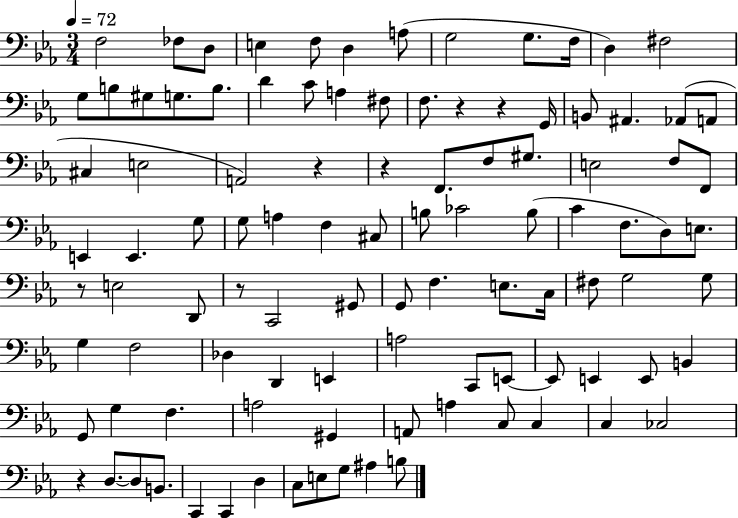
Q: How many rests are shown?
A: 7